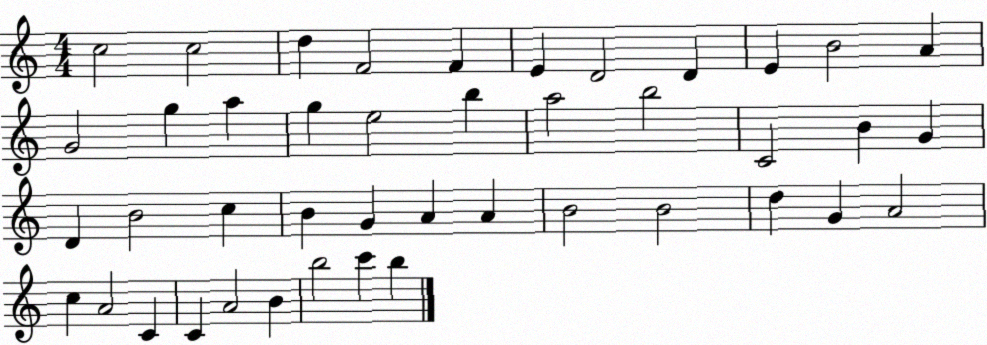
X:1
T:
M:4/4
L:1/8
K:C
c4 c4 | d2 F4 F2 | E2 D4 D2 | E2 B4 A2 |
G4 g2 a2 | g2 e4 b2 | a4 b4 | C4 B2 G2 |
D2 B4 c2 | B2 G2 A2 A2 | B4 B4 | d2 G2 A4 |
c2 A4 C2 | C2 A4 B2 | b4 c'2 b2 |]